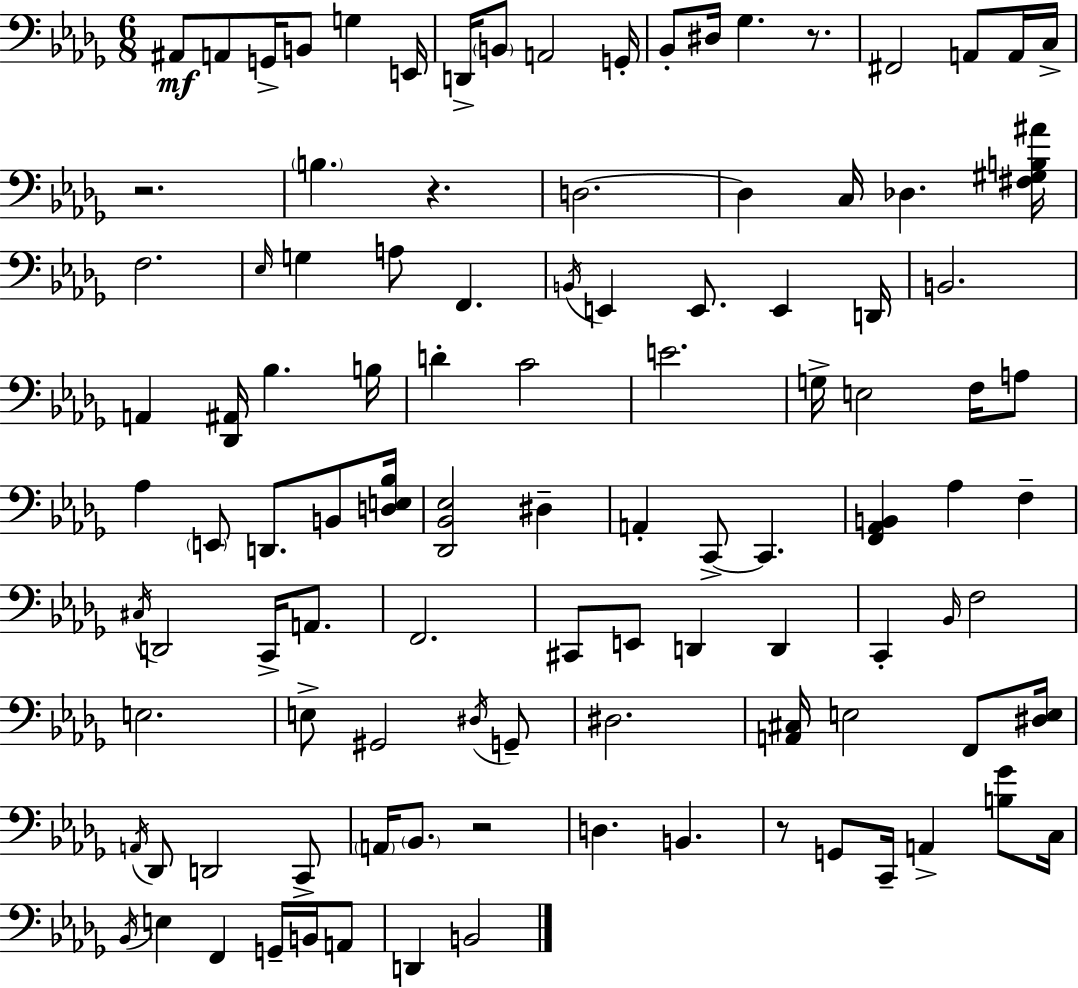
A#2/e A2/e G2/s B2/e G3/q E2/s D2/s B2/e A2/h G2/s Bb2/e D#3/s Gb3/q. R/e. F#2/h A2/e A2/s C3/s R/h. B3/q. R/q. D3/h. D3/q C3/s Db3/q. [F#3,G#3,B3,A#4]/s F3/h. {Eb3/s} G3/q A3/e F2/q. {B2/s} E2/q E2/e. E2/q D2/s B2/h. A2/q [Db2,A#2]/s Bb3/q. B3/s D4/q C4/h E4/h. G3/s E3/h F3/s A3/e Ab3/q E2/e D2/e. B2/e [D3,E3,Bb3]/s [Db2,Bb2,Eb3]/h D#3/q A2/q C2/e C2/q. [F2,Ab2,B2]/q Ab3/q F3/q {C#3/s} D2/h C2/s A2/e. F2/h. C#2/e E2/e D2/q D2/q C2/q {Bb2/s} F3/h E3/h. E3/e G#2/h {D#3/s} G2/e D#3/h. [A2,C#3]/s E3/h F2/e [D#3,E3]/s {A2/s} Db2/e D2/h C2/e A2/s Bb2/e. R/h D3/q. B2/q. R/e G2/e C2/s A2/q [B3,Gb4]/e C3/s {Bb2/s} E3/q F2/q G2/s B2/s A2/e D2/q B2/h